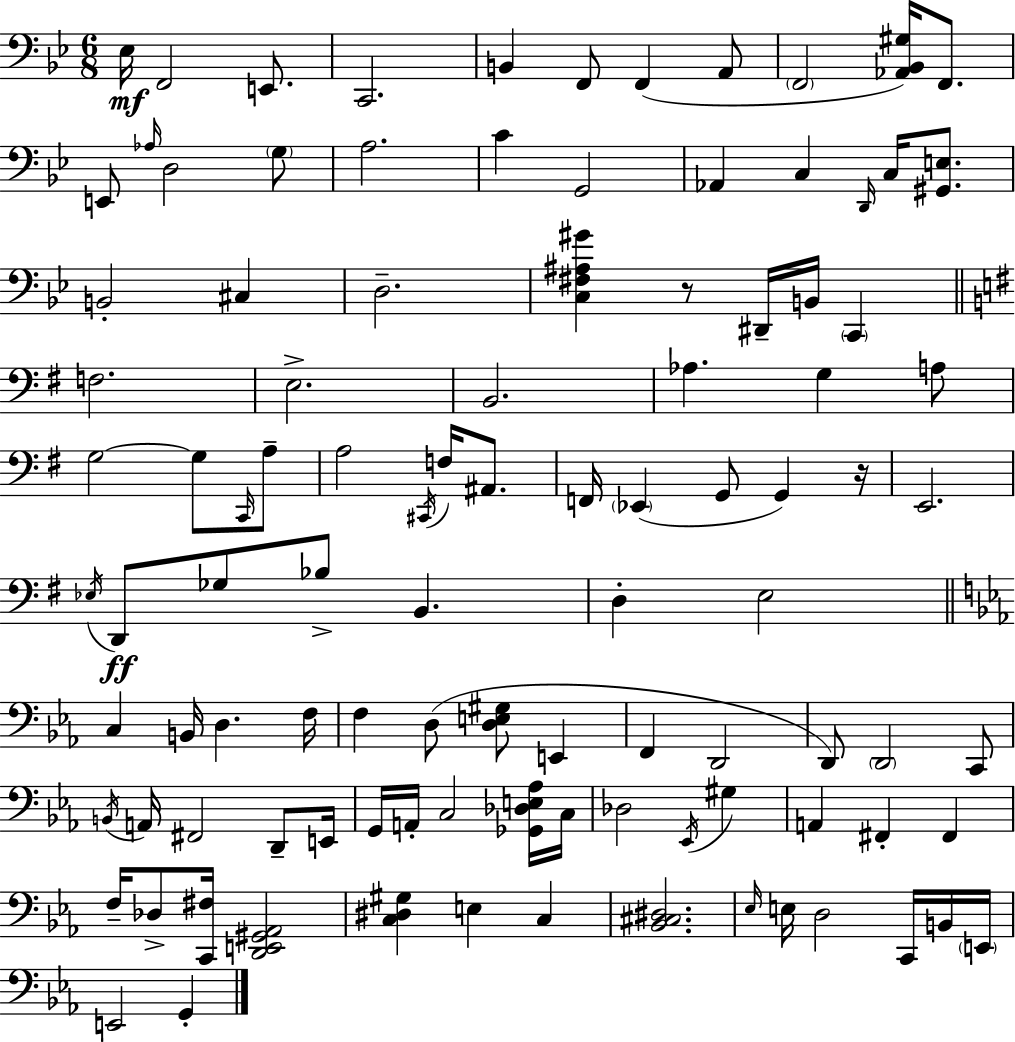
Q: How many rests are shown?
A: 2